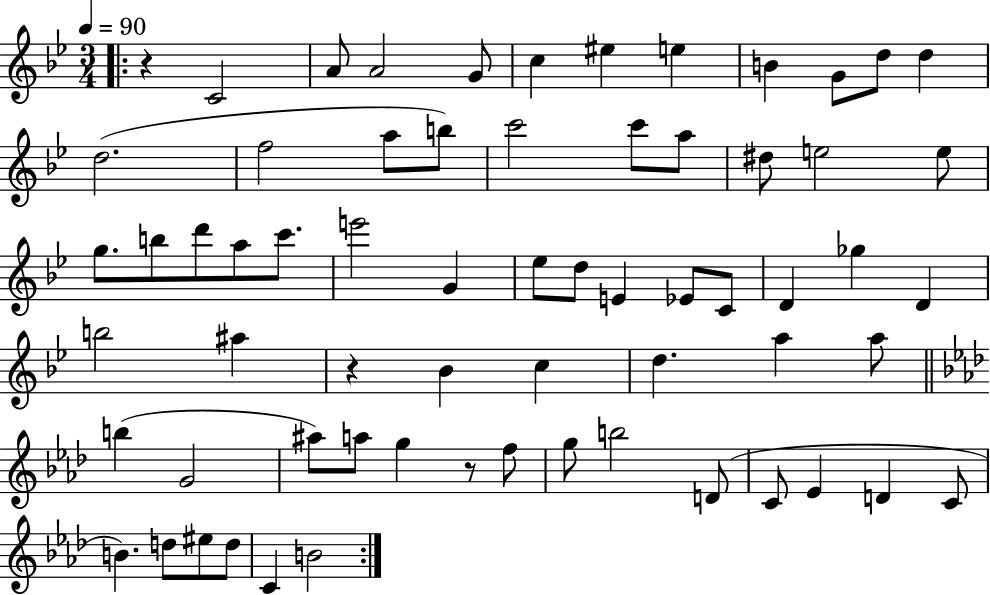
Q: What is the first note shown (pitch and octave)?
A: C4